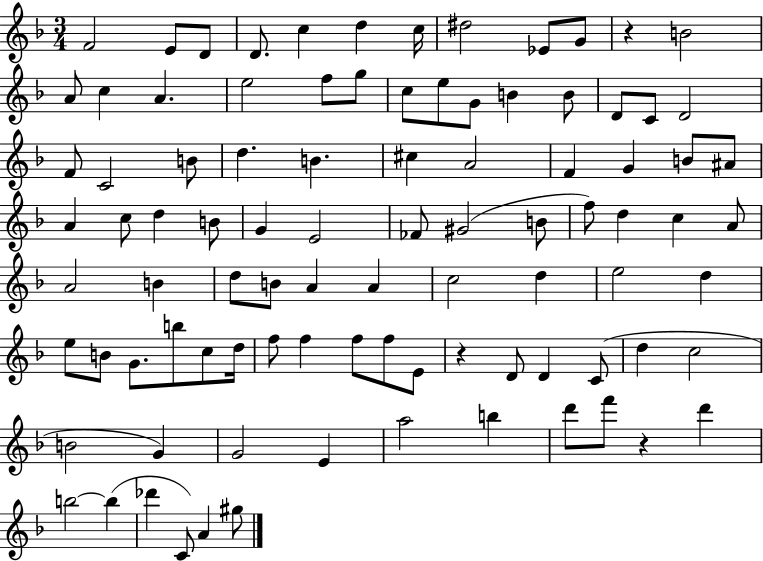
{
  \clef treble
  \numericTimeSignature
  \time 3/4
  \key f \major
  f'2 e'8 d'8 | d'8. c''4 d''4 c''16 | dis''2 ees'8 g'8 | r4 b'2 | \break a'8 c''4 a'4. | e''2 f''8 g''8 | c''8 e''8 g'8 b'4 b'8 | d'8 c'8 d'2 | \break f'8 c'2 b'8 | d''4. b'4. | cis''4 a'2 | f'4 g'4 b'8 ais'8 | \break a'4 c''8 d''4 b'8 | g'4 e'2 | fes'8 gis'2( b'8 | f''8) d''4 c''4 a'8 | \break a'2 b'4 | d''8 b'8 a'4 a'4 | c''2 d''4 | e''2 d''4 | \break e''8 b'8 g'8. b''8 c''8 d''16 | f''8 f''4 f''8 f''8 e'8 | r4 d'8 d'4 c'8( | d''4 c''2 | \break b'2 g'4) | g'2 e'4 | a''2 b''4 | d'''8 f'''8 r4 d'''4 | \break b''2~ b''4( | des'''4 c'8) a'4 gis''8 | \bar "|."
}